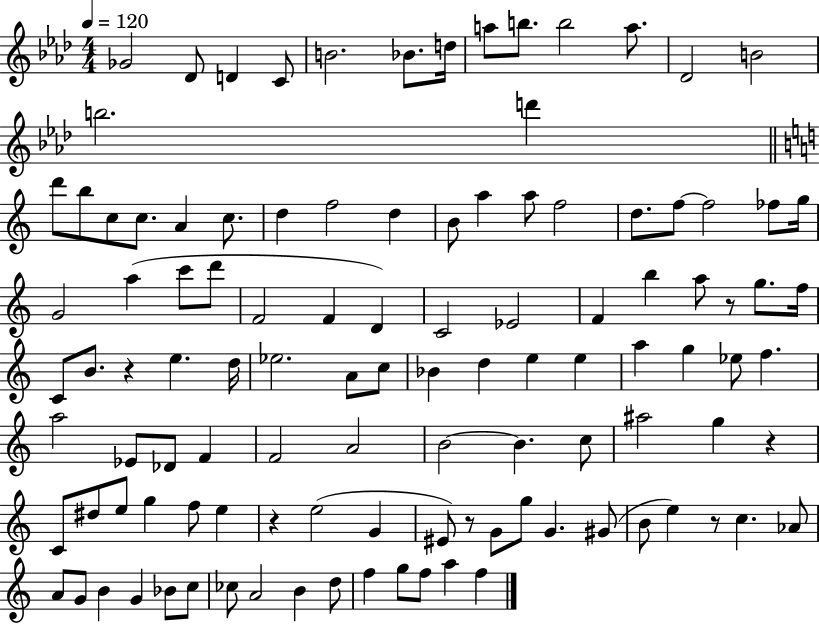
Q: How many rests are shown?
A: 6